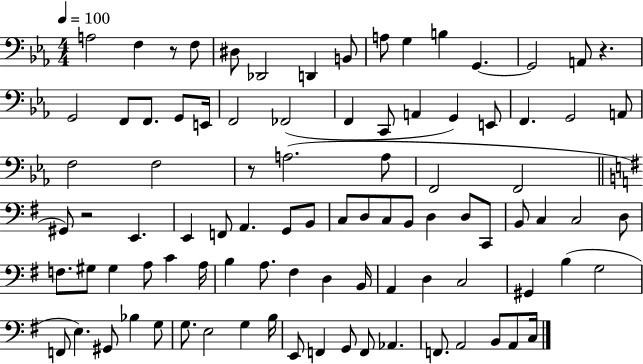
A3/h F3/q R/e F3/e D#3/e Db2/h D2/q B2/e A3/e G3/q B3/q G2/q. G2/h A2/e R/q. G2/h F2/e F2/e. G2/e E2/s F2/h Fb2/h F2/q C2/e A2/q G2/q E2/e F2/q. G2/h A2/e F3/h F3/h R/e A3/h. A3/e F2/h F2/h G#2/e R/h E2/q. E2/q F2/e A2/q. G2/e B2/e C3/e D3/e C3/e B2/e D3/q D3/e C2/e B2/e C3/q C3/h D3/e F3/e. G#3/e G#3/q A3/e C4/q A3/s B3/q A3/e. F#3/q D3/q B2/s A2/q D3/q C3/h G#2/q B3/q G3/h F2/e E3/q. G#2/e Bb3/q G3/e G3/e. E3/h G3/q B3/s E2/e F2/q G2/e F2/e Ab2/q. F2/e. A2/h B2/e A2/e C3/s